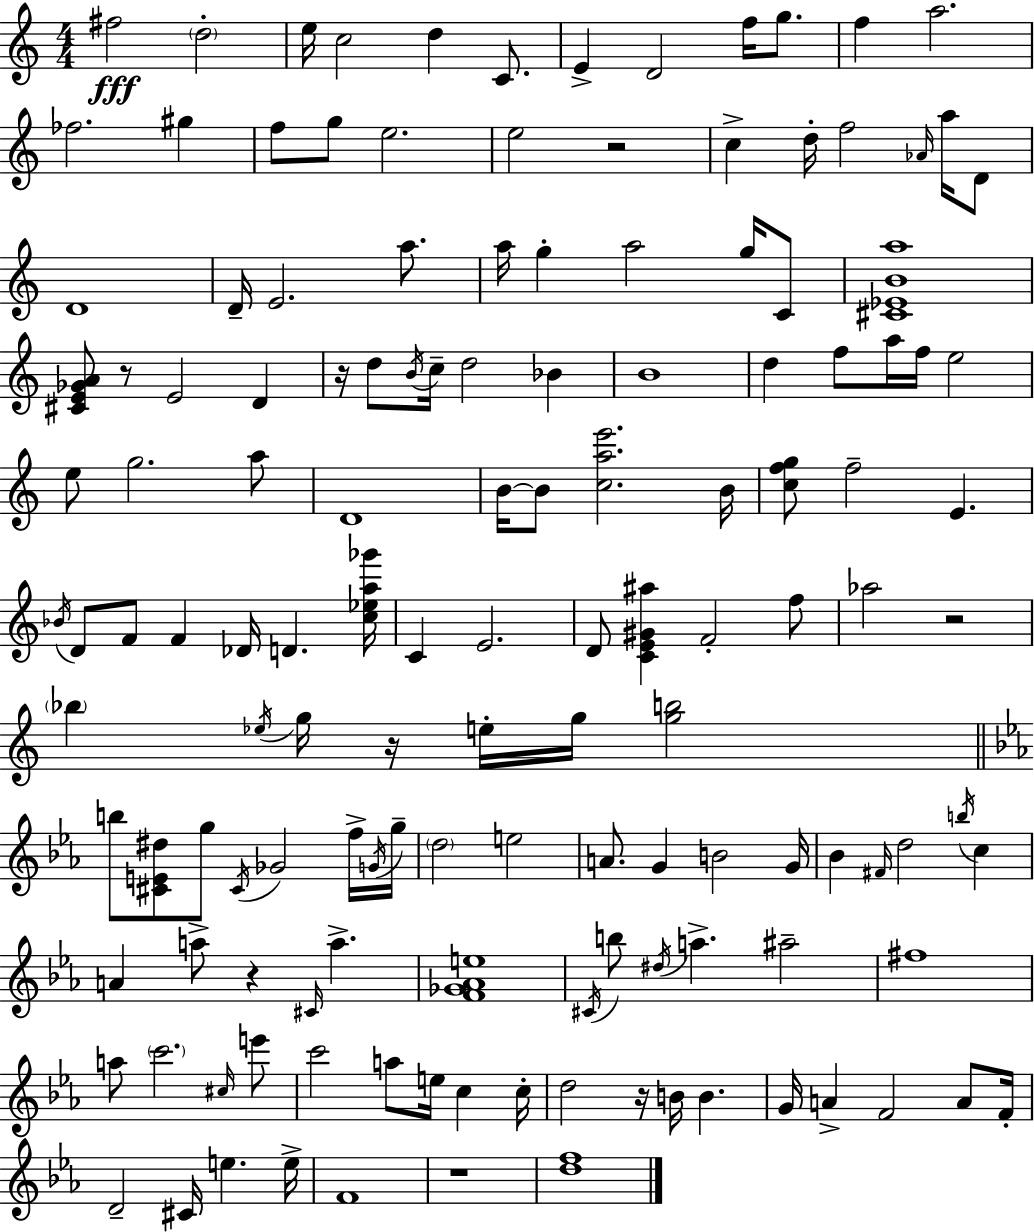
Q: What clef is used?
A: treble